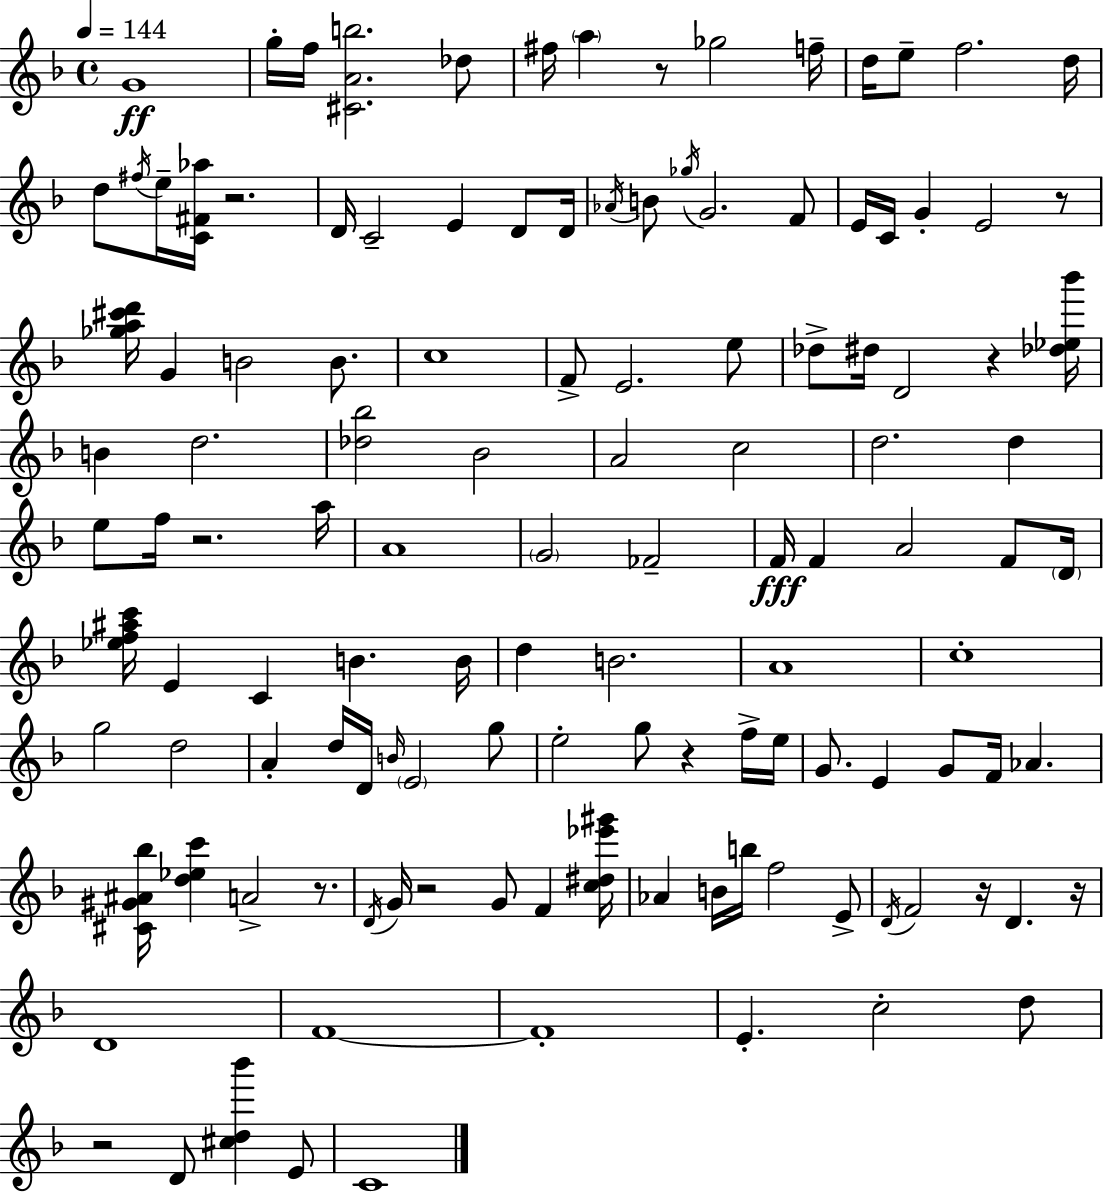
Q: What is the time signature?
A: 4/4